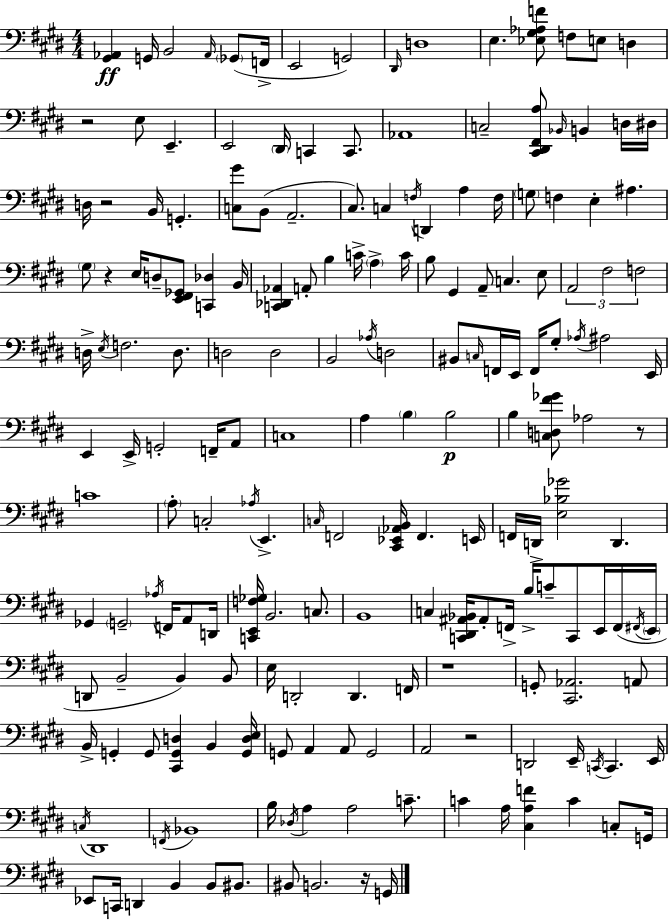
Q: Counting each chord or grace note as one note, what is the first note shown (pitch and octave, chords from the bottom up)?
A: [G#2,Ab2]